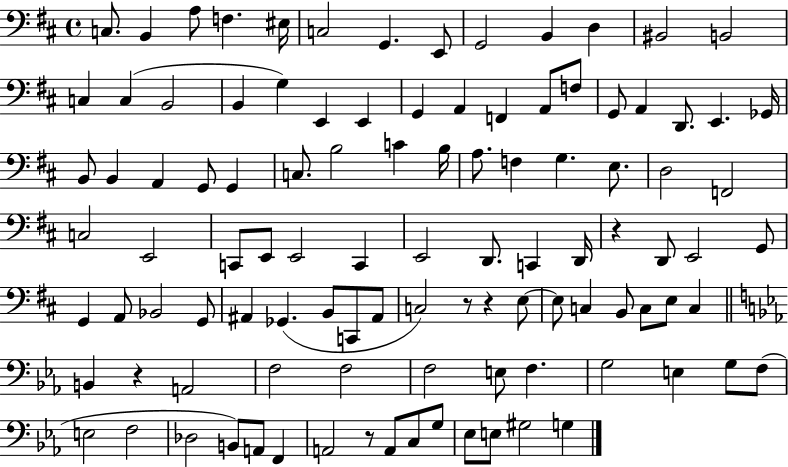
X:1
T:
M:C
L:1/8
K:D clef=bass
=C,3/2 B,,2 A, =F,3 ^E,/2 | =C,4 G,,3 E,, | G,,4 B,,2 D,2 | ^B,,4 =B,,4 |
=C,2 (=C,2 B,,4 | B,,2 G,2) E,,2 E,,2 | G,,2 A,,2 =F,,2 A,, =F, | G,, A,,2 D,,3/2 E,,3 _G,,/2 |
B,, B,,2 A,,2 G,, G,,2 | =C,3/2 B,4 =C2 B,/2 | A,3/2 =F,2 G,3 E,3/2 | D,4 =F,,4 |
=C,4 E,,4 | =C,, E,, E,,4 =C,,2 | E,,4 D,,3/2 =C,,2 D,,/2 | z2 D,, E,,4 G,, |
G,,2 A,, _B,,4 G,, | ^A,,2 (_G,,3 B,, =C,, ^A,, | =C,4) z z2 E,- | E, =C,2 B,, =C, E, =C,2 ||
K:Cm clef=bass
=B,,2 z2 =A,,4 | F,4 F,4 | F,4 =E, F,3 | G,4 =E,2 G, (F, |
=E,4 F,4 | _D,4 =B,,) =A,, F,,2 | =A,,4 z =A,, C, G, | E, =E, ^G,4 =G,2 |]